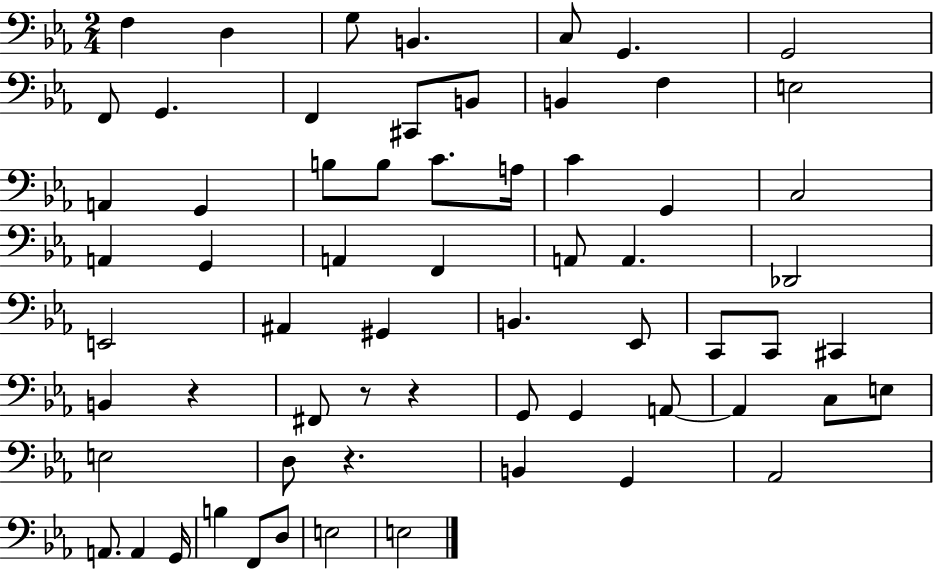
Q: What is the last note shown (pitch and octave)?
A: E3